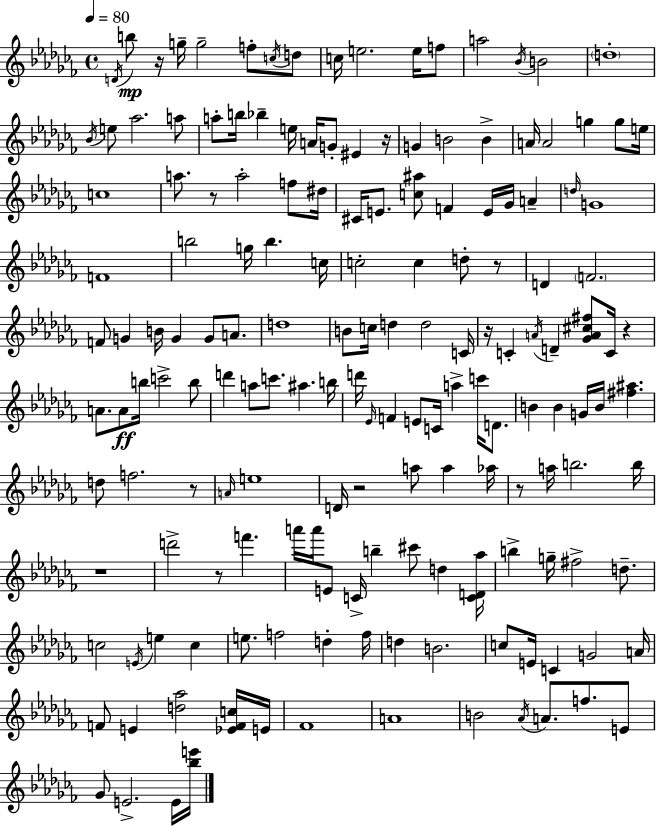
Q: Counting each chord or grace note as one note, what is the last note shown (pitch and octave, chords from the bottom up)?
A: [Bb5,E6]